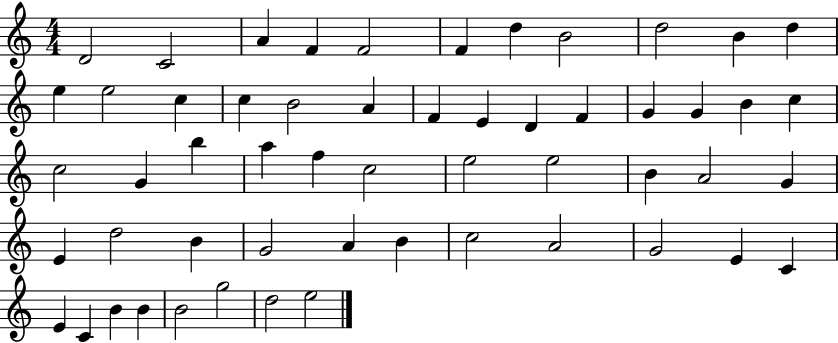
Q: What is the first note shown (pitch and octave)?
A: D4